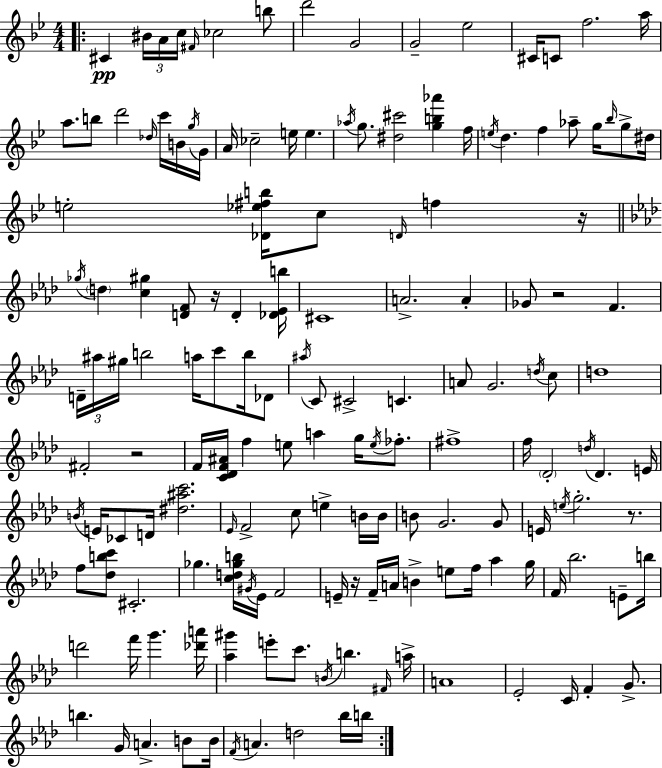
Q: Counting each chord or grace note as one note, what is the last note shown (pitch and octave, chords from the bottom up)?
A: B5